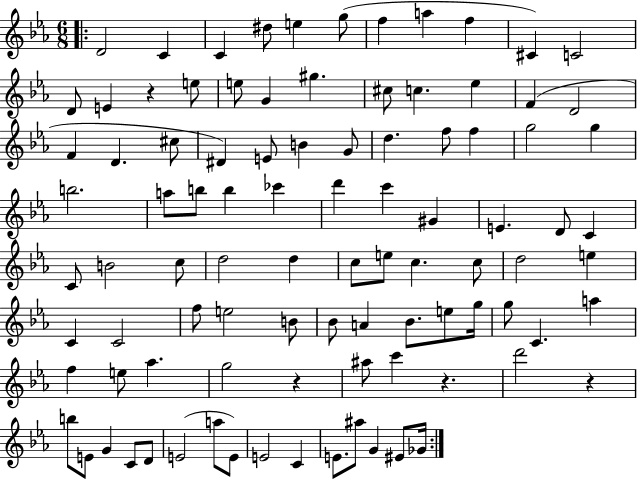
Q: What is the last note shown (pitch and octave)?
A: Gb4